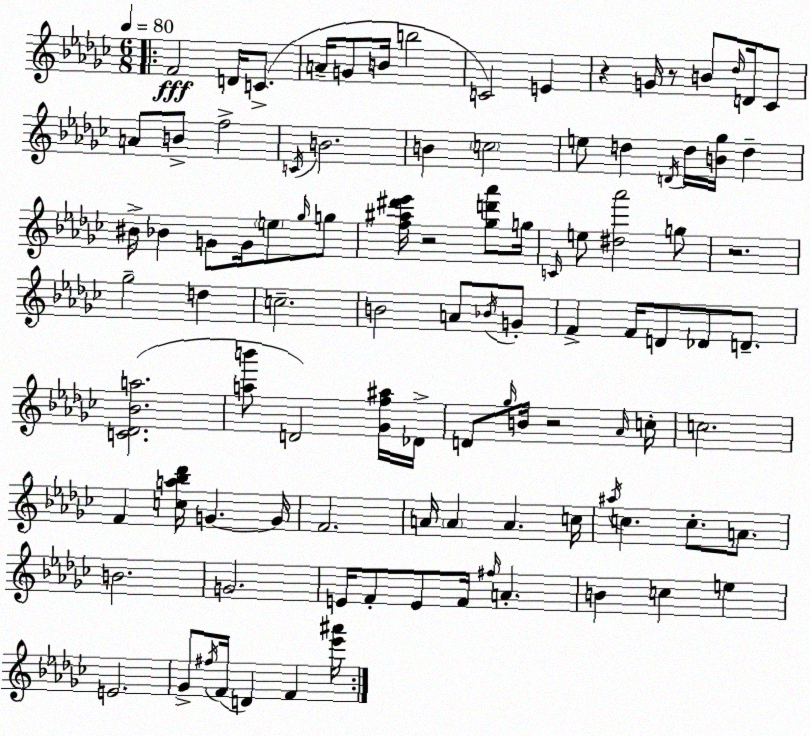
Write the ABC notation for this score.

X:1
T:
M:6/8
L:1/8
Q:1/4=80
K:Ebm
|: !fff!F4 =D/2 (!accent!=C3/2 | !tenuto!=A/2 =G =B/2 =b4 | =C4) =E2 | z2 =G/2 z =B {d/2} =D/2 C |
=A !accent!=B !accent!f4 | {/=C/2} =B6 | =B2 =c4 | =e =d2 {/=D/2} =d/2 [=Bg]/2 !tenuto!=d2 |
!accent!^B/2 _B2 =G =G/2 =e {_g/2} =g | [f^a^d'e']/2 z4 [g=d'_a'] =g/2 | {=C/2} =e [^da']4 =g | z6 |
!tenuto!g4 =d2 | !tenuto!=c6 | =B4 =A {/_B/2} .=G | !accent!F2 F/2 =D _D !tenuto!=D3/2 |
([=CDB=a]6 | [=a=b'] =D4) [Gf^a]/2 !accent!_D/2 | =D {g/2} =B/2 z4 {A/2} .=c/2 | =c6 |
F2 [=c=abd']/2 =G3- =G/2 | F6 | =A/2 =A2 =A3 =c/2 | {/^a/2} =c3 .=c3/2 =A3/2 |
=B6 | =G6 | =E/2 .F =E F/2 {^f/2} .=A3 | =B2 =c2 =e2 |
=E6 | !accent!G {/^f/2} (=F/2 =D2) =F2 [e'^a']/2 :|